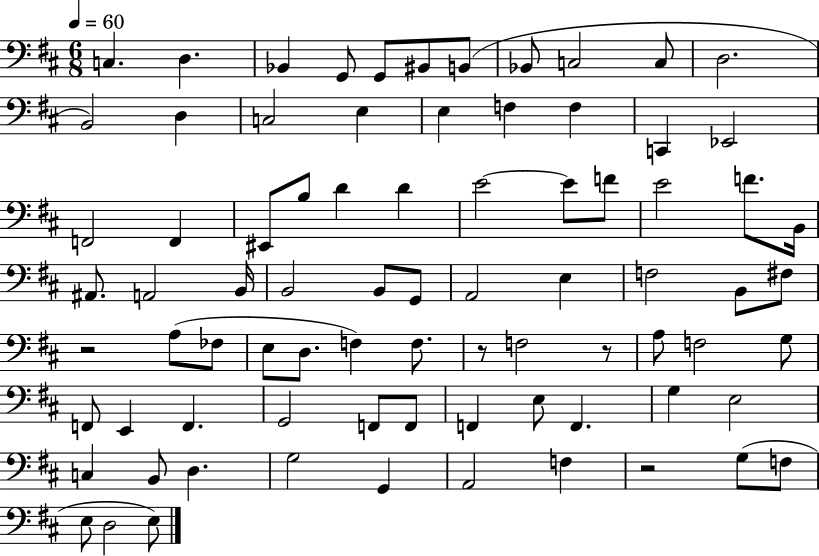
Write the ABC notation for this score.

X:1
T:
M:6/8
L:1/8
Q:1/4=60
K:D clef=bass
=C,3 D,3 | _B,,2 G,, G,, ^B,, (=B,, | _B,, =C,4 =C, | D,6 |
B,,4) D,2 | =C,4 E,2 | E,2 =F,2 =F,2 | =C,,2 _E,,4 |
=F,,4 =F,,2 | ^E,, B, D2 D2 | E4- E =F | E4 =F3/2 B,,/2 |
^A,,3/2 =A,,4 B,,/2 | B,,4 B,, G,, | A,,4 E,2 | =F,4 B,, ^F, |
z4 (A, _F, | E, D,3/2 =F,2) =F,3/2 | z =F,4 z | A, =F,4 G, |
=F,, E,,2 =F,,3 | G,,4 =F,, =F,, | =F,,2 E, =F,,3 | G,2 E,4 |
=C,2 B,, D,3 | G,4 G,,2 | A,,4 =F,2 | z4 (G, =F, |
E, D,4 E,) |]